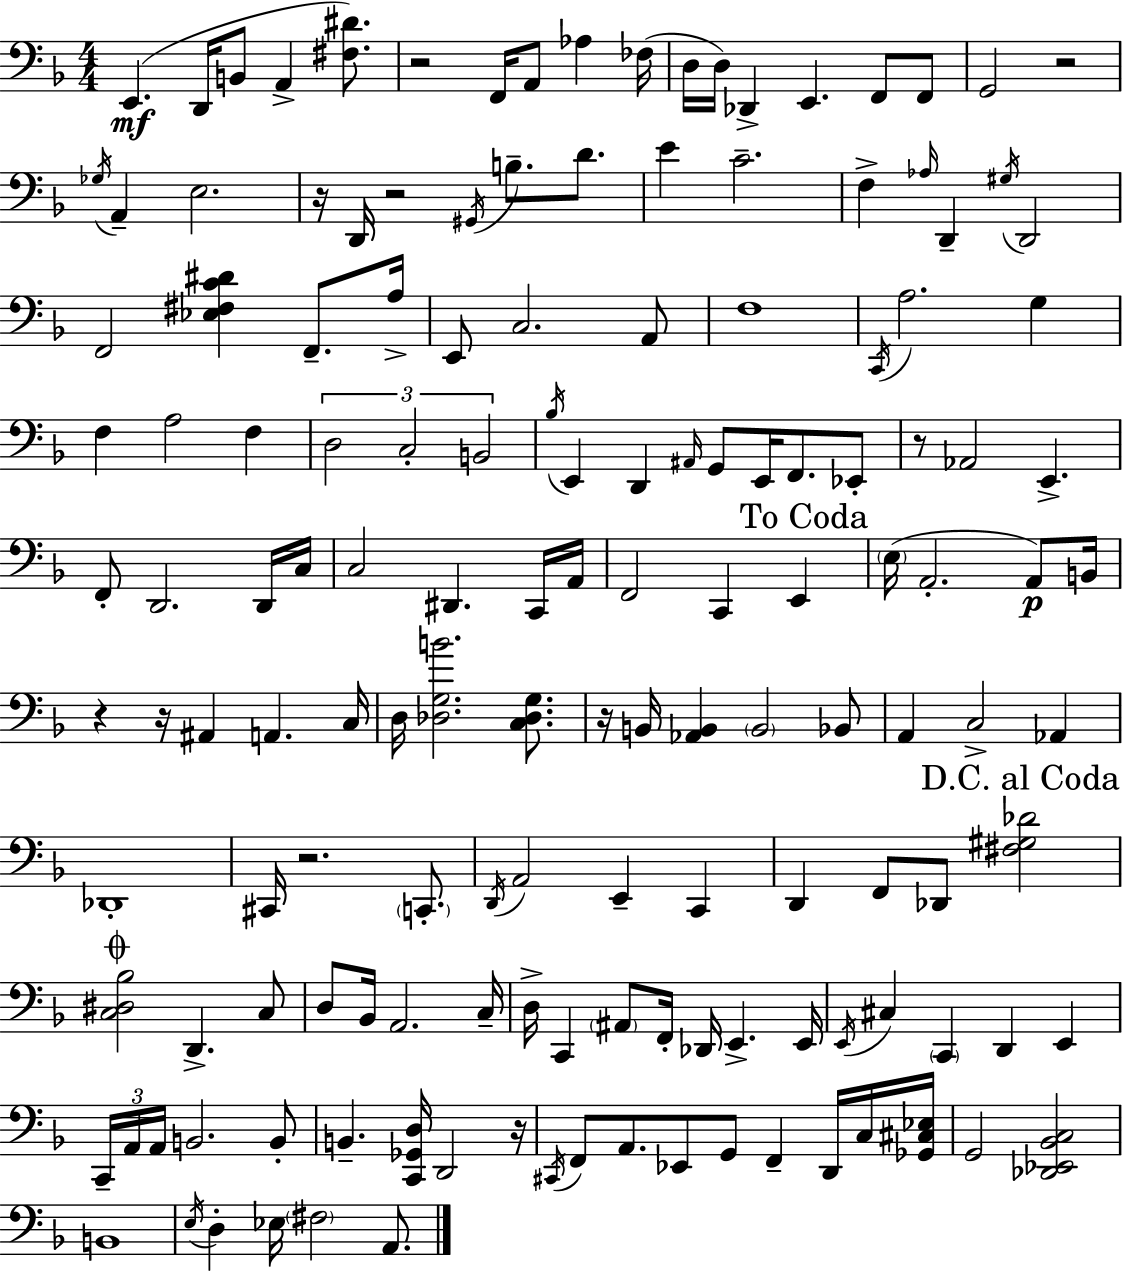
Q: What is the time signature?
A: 4/4